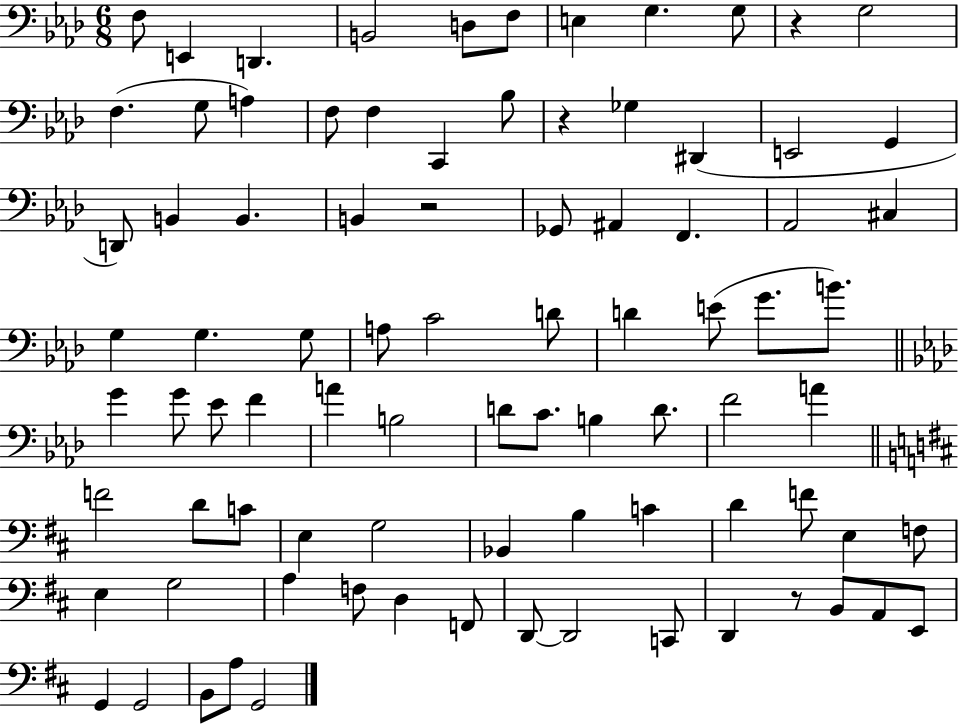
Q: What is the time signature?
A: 6/8